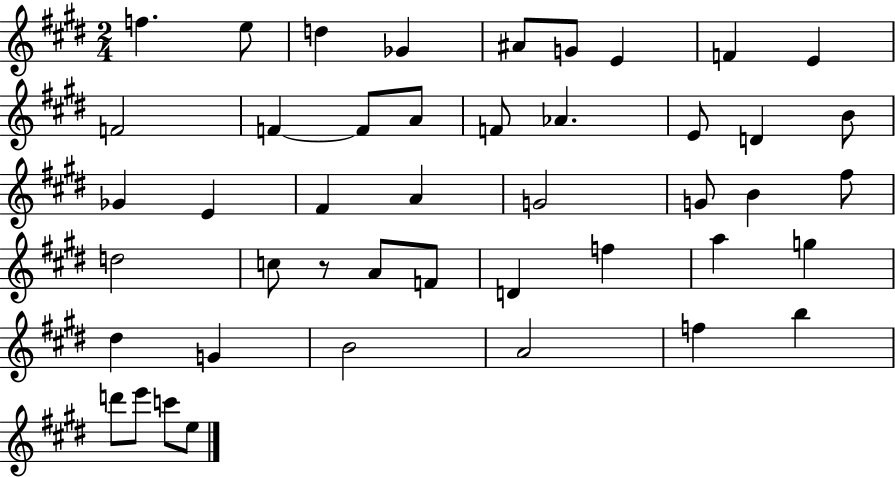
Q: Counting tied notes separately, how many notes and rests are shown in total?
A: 45